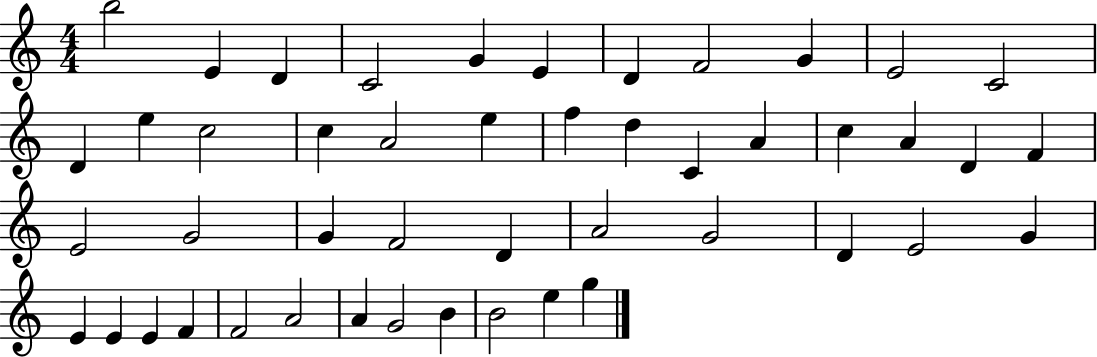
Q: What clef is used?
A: treble